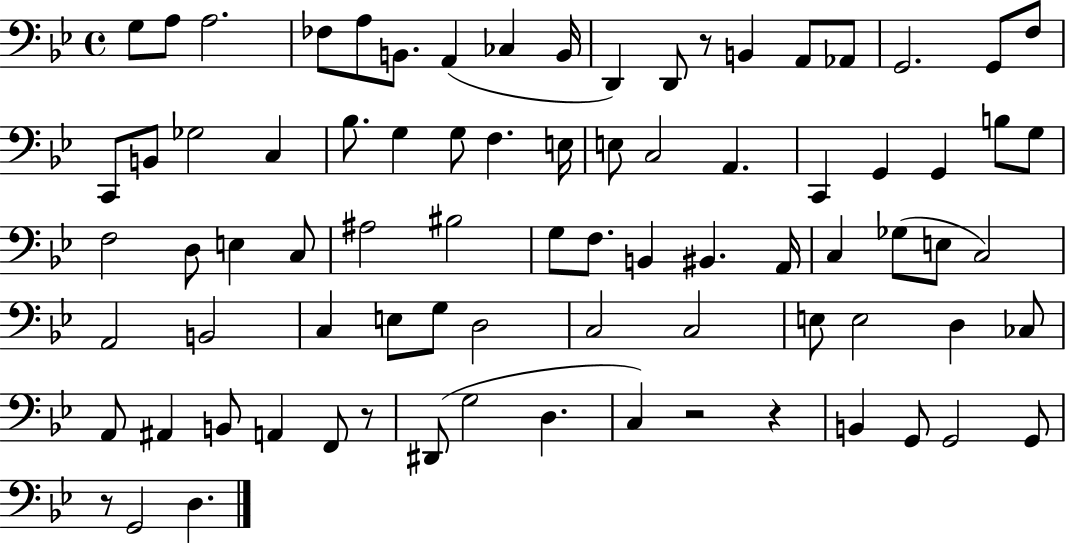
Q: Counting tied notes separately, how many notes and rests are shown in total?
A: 81